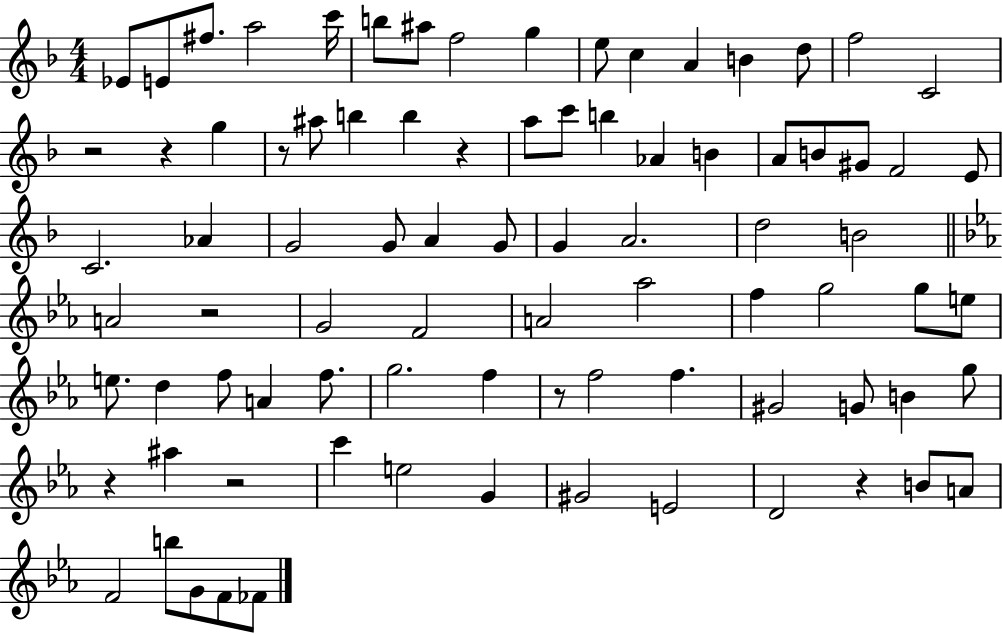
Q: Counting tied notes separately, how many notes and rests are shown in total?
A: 85